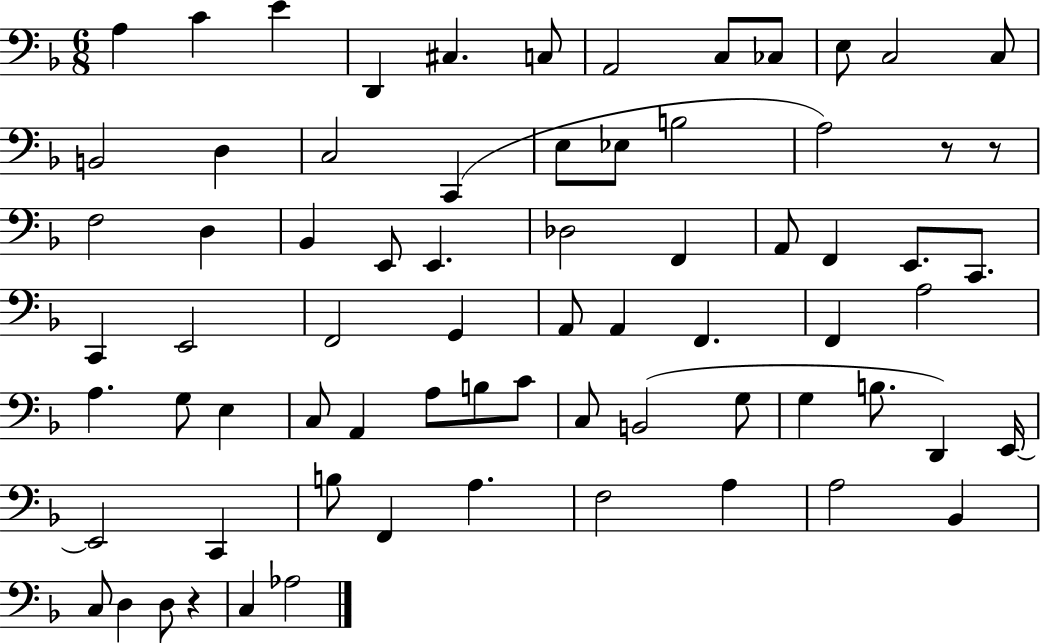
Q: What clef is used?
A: bass